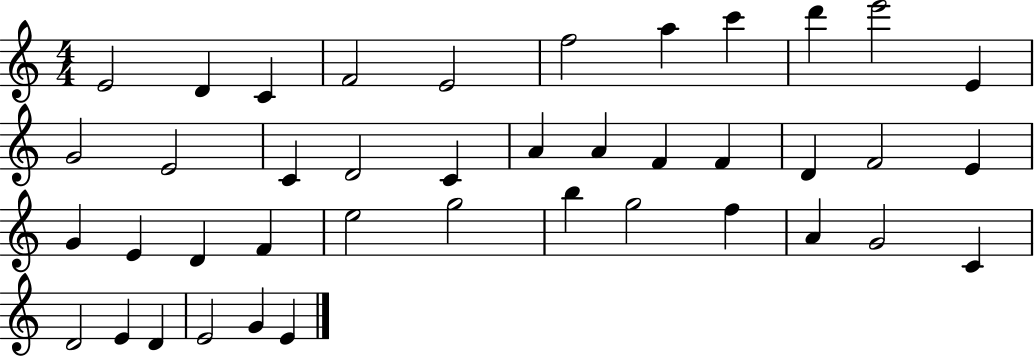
X:1
T:
M:4/4
L:1/8
K:C
E4 D2 C2 | F4 E4 | f4 a2 c'2 | d'2 e'4 E2 |
G4 E4 | C2 D4 C2 | A2 A2 F2 F2 | D2 F4 E2 |
G2 E2 D2 F2 | e4 g4 | b2 g4 f2 | A2 G4 C2 |
D4 E2 D2 | E4 G2 E2 |]